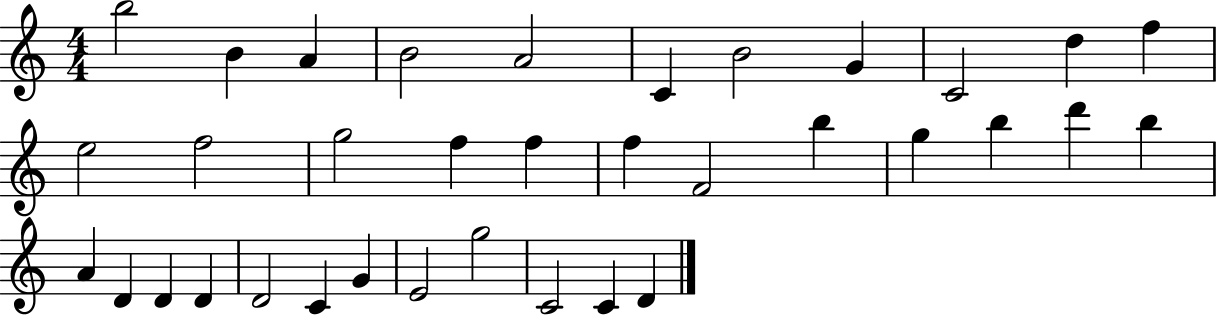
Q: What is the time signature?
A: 4/4